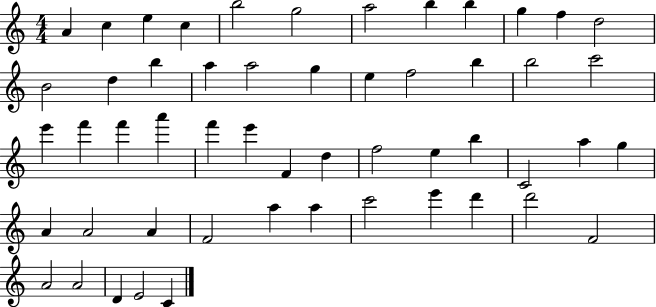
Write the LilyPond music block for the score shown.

{
  \clef treble
  \numericTimeSignature
  \time 4/4
  \key c \major
  a'4 c''4 e''4 c''4 | b''2 g''2 | a''2 b''4 b''4 | g''4 f''4 d''2 | \break b'2 d''4 b''4 | a''4 a''2 g''4 | e''4 f''2 b''4 | b''2 c'''2 | \break e'''4 f'''4 f'''4 a'''4 | f'''4 e'''4 f'4 d''4 | f''2 e''4 b''4 | c'2 a''4 g''4 | \break a'4 a'2 a'4 | f'2 a''4 a''4 | c'''2 e'''4 d'''4 | d'''2 f'2 | \break a'2 a'2 | d'4 e'2 c'4 | \bar "|."
}